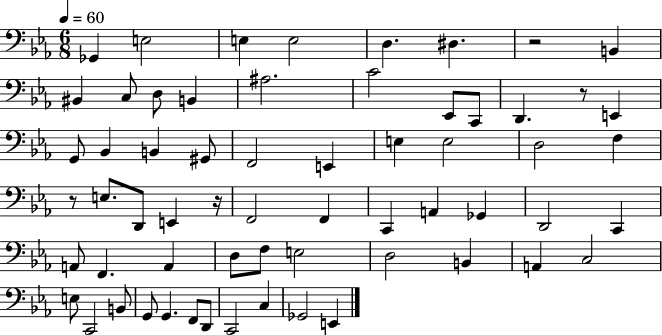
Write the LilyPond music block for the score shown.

{
  \clef bass
  \numericTimeSignature
  \time 6/8
  \key ees \major
  \tempo 4 = 60
  ges,4 e2 | e4 e2 | d4. dis4. | r2 b,4 | \break bis,4 c8 d8 b,4 | ais2. | c'2 ees,8 c,8 | d,4. r8 e,4 | \break g,8 bes,4 b,4 gis,8 | f,2 e,4 | e4 e2 | d2 f4 | \break r8 e8. d,8 e,4 r16 | f,2 f,4 | c,4 a,4 ges,4 | d,2 c,4 | \break a,8 f,4. a,4 | d8 f8 e2 | d2 b,4 | a,4 c2 | \break e8 c,2 b,8 | g,8 g,4. f,8 d,8 | c,2 c4 | ges,2 e,4 | \break \bar "|."
}